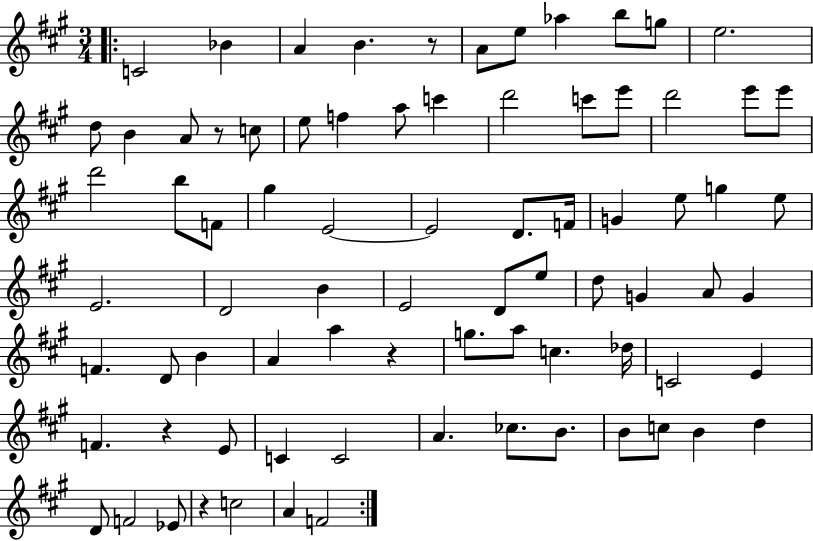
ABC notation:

X:1
T:
M:3/4
L:1/8
K:A
|: =C4 _B2 | A2 B3 z | A e _a2 b =g | e6 |
d B2 A z =c | e =f2 a =c'2 | d'4 =c' e' | d'4 e' e' |
d'4 b =F | g2 E4- | E4 D3/2 =F/2 | =G2 e =g2 e |
E6 | D4 B2 | E4 D e | d =G2 A =G2 |
=F3 D B2 | A2 a2 z2 | =g3/2 a =c3 _d/2 | =C4 E2 |
=F3 z2 E | =C2 =C4 | A3 _c3/2 B3/2 | B =c B2 d2 |
D =F4 _E | z2 =c4 | A2 =F4 :|